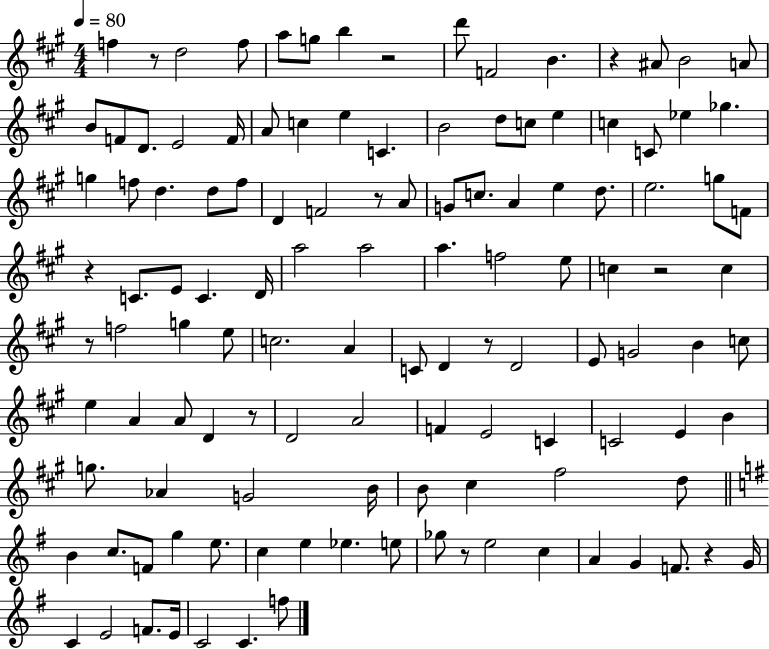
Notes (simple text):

F5/q R/e D5/h F5/e A5/e G5/e B5/q R/h D6/e F4/h B4/q. R/q A#4/e B4/h A4/e B4/e F4/e D4/e. E4/h F4/s A4/e C5/q E5/q C4/q. B4/h D5/e C5/e E5/q C5/q C4/e Eb5/q Gb5/q. G5/q F5/e D5/q. D5/e F5/e D4/q F4/h R/e A4/e G4/e C5/e. A4/q E5/q D5/e. E5/h. G5/e F4/e R/q C4/e. E4/e C4/q. D4/s A5/h A5/h A5/q. F5/h E5/e C5/q R/h C5/q R/e F5/h G5/q E5/e C5/h. A4/q C4/e D4/q R/e D4/h E4/e G4/h B4/q C5/e E5/q A4/q A4/e D4/q R/e D4/h A4/h F4/q E4/h C4/q C4/h E4/q B4/q G5/e. Ab4/q G4/h B4/s B4/e C#5/q F#5/h D5/e B4/q C5/e. F4/e G5/q E5/e. C5/q E5/q Eb5/q. E5/e Gb5/e R/e E5/h C5/q A4/q G4/q F4/e. R/q G4/s C4/q E4/h F4/e. E4/s C4/h C4/q. F5/e